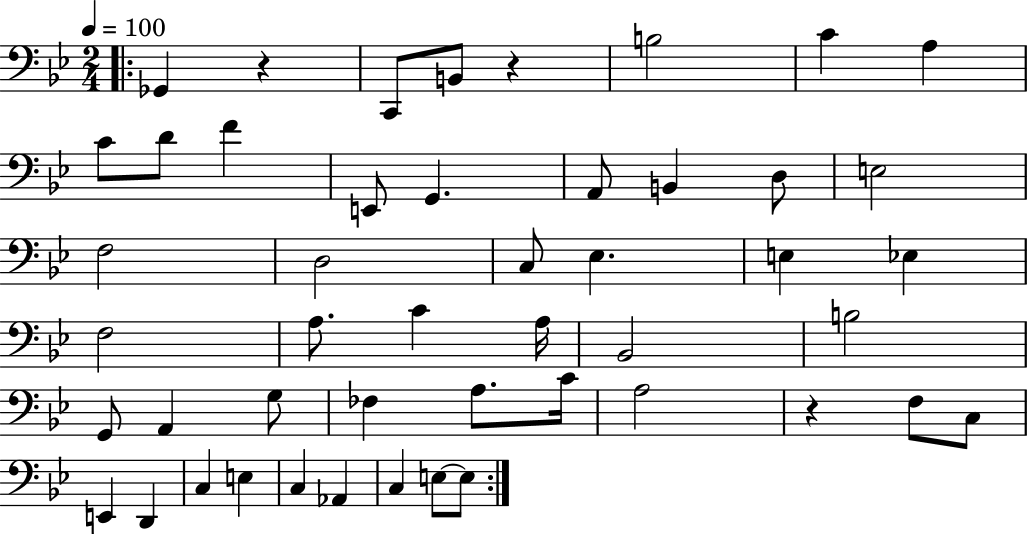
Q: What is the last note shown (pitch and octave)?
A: E3